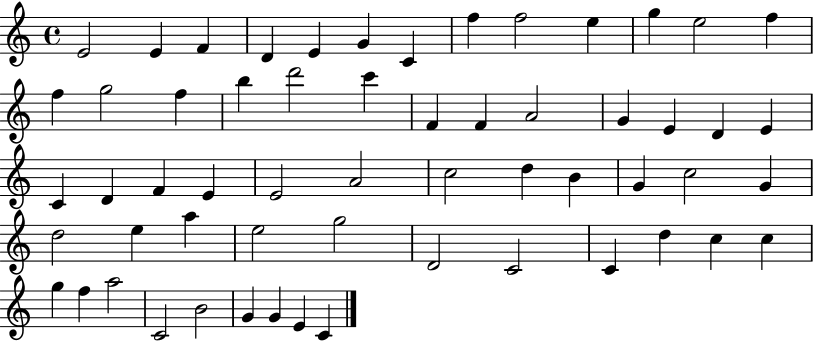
X:1
T:
M:C
L:1/8
K:C
E4 E2 F2 | D2 E2 G2 C2 | f2 f4 e2 | g2 e4 f2 |
f2 g4 f2 | b2 d'4 c'2 | F2 F2 A4 | G2 E2 D2 E2 |
C2 D2 F2 E2 | E4 A4 | c4 d2 B2 | G2 c4 G2 |
d4 e2 a2 | e4 g4 | D4 C4 | C2 d2 c2 c2 |
g2 f2 a4 | C4 B4 | G2 G2 E2 C2 |]